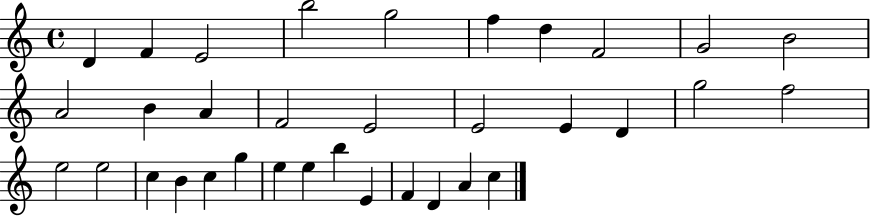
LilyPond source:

{
  \clef treble
  \time 4/4
  \defaultTimeSignature
  \key c \major
  d'4 f'4 e'2 | b''2 g''2 | f''4 d''4 f'2 | g'2 b'2 | \break a'2 b'4 a'4 | f'2 e'2 | e'2 e'4 d'4 | g''2 f''2 | \break e''2 e''2 | c''4 b'4 c''4 g''4 | e''4 e''4 b''4 e'4 | f'4 d'4 a'4 c''4 | \break \bar "|."
}